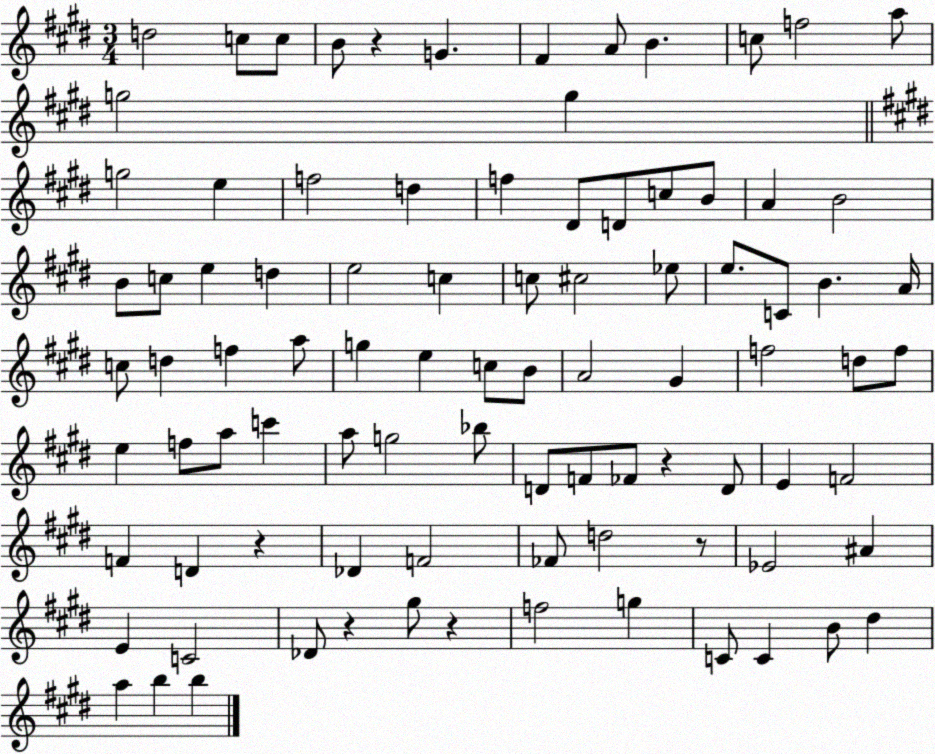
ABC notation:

X:1
T:
M:3/4
L:1/8
K:E
=d4 =c =c | B z2 =G3 | F2 A B3 | =c =f4 a |
=g4 =g2 ||
K:E
=g4 e2 | =f4 =d2 | =f2 D =D =c B | A2 B4 |
B =c e2 =d2 | e4 =c2 | =c ^c4 _e | e3/2 =C B3 A/2 |
=c =d2 =f2 a | =g2 e2 =c B | A4 G2 | =f4 =d =f |
e2 =f a =c'2 | a =g4 _b | =D =F _F z2 =D | E2 =F4 |
=F2 =D2 z2 | _D2 =F4 | _F =d4 z | _E4 ^A2 |
E2 =C4 | _D z2 g z2 | =f4 =g2 | =C =C2 B d2 |
a2 b2 b2 |]